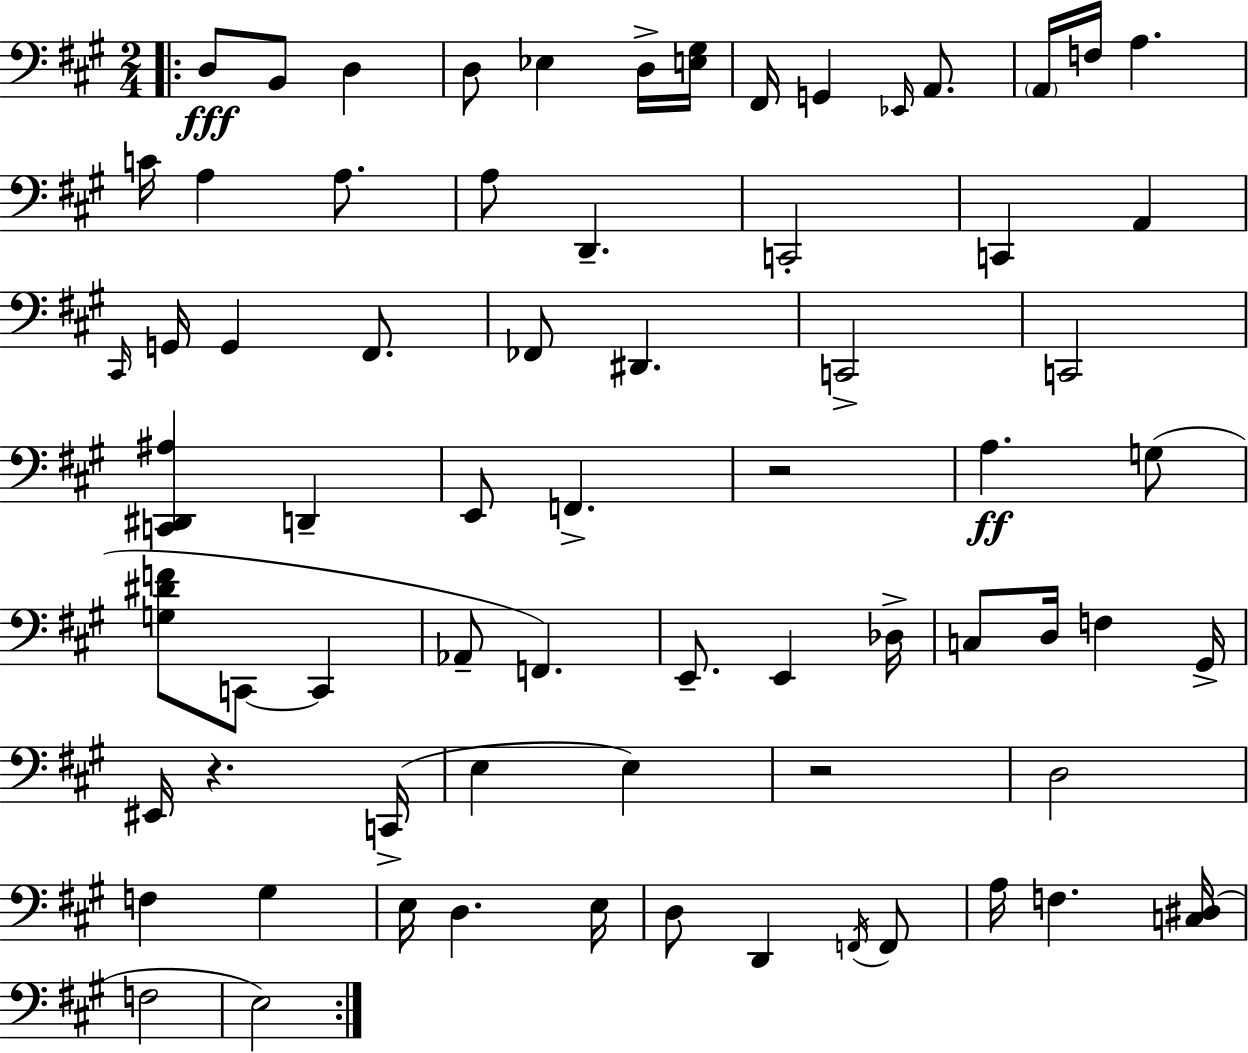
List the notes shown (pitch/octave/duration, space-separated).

D3/e B2/e D3/q D3/e Eb3/q D3/s [E3,G#3]/s F#2/s G2/q {Eb2/s} A2/e. A2/s F3/s A3/q. C4/s A3/q A3/e. A3/e D2/q. C2/h C2/q A2/q {C#2/s} G2/s G2/q F#2/e. Fb2/e D#2/q. C2/h C2/h [C2,D#2,A#3]/q D2/q E2/e F2/q. R/h A3/q. G3/e [G3,D#4,F4]/e C2/e C2/q Ab2/e F2/q. E2/e. E2/q Db3/s C3/e D3/s F3/q G#2/s E#2/s R/q. C2/s E3/q E3/q R/h D3/h F3/q G#3/q E3/s D3/q. E3/s D3/e D2/q {F2/s} F2/e A3/s F3/q. [C3,D#3]/s F3/h E3/h